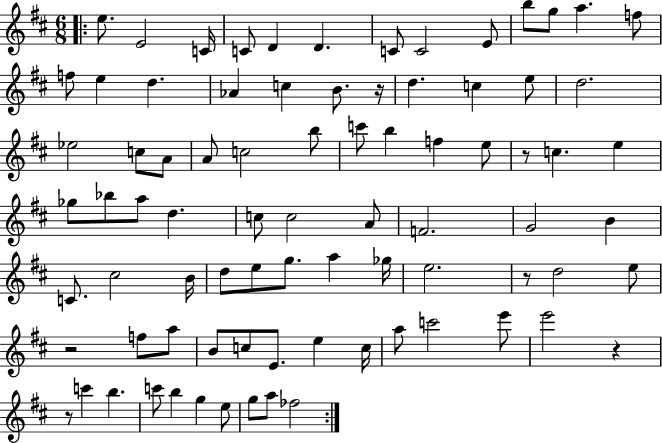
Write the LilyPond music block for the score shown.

{
  \clef treble
  \numericTimeSignature
  \time 6/8
  \key d \major
  \repeat volta 2 { \bar ".|:" e''8. e'2 c'16 | c'8 d'4 d'4. | c'8 c'2 e'8 | b''8 g''8 a''4. f''8 | \break f''8 e''4 d''4. | aes'4 c''4 b'8. r16 | d''4. c''4 e''8 | d''2. | \break ees''2 c''8 a'8 | a'8 c''2 b''8 | c'''8 b''4 f''4 e''8 | r8 c''4. e''4 | \break ges''8 bes''8 a''8 d''4. | c''8 c''2 a'8 | f'2. | g'2 b'4 | \break c'8. cis''2 b'16 | d''8 e''8 g''8. a''4 ges''16 | e''2. | r8 d''2 e''8 | \break r2 f''8 a''8 | b'8 c''8 e'8. e''4 c''16 | a''8 c'''2 e'''8 | e'''2 r4 | \break r8 c'''4 b''4. | c'''8 b''4 g''4 e''8 | g''8 a''8 fes''2 | }
}